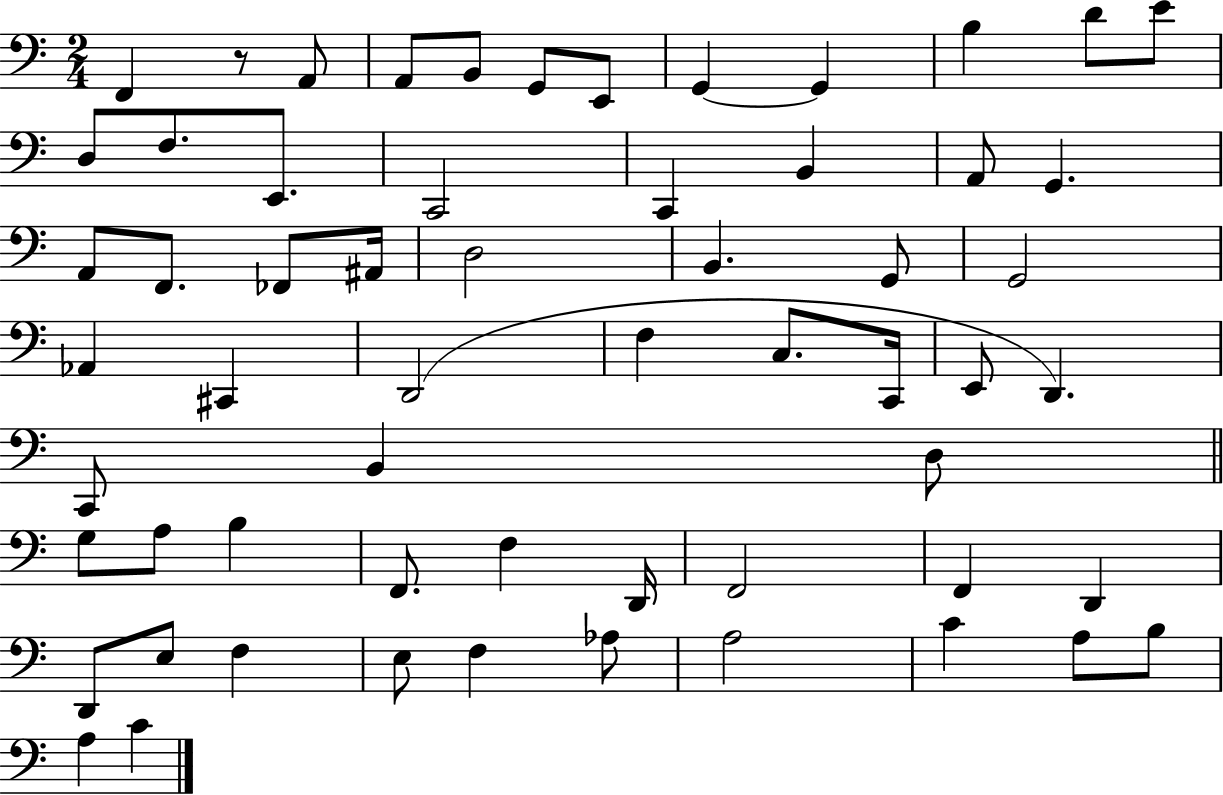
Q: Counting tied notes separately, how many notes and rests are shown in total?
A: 60